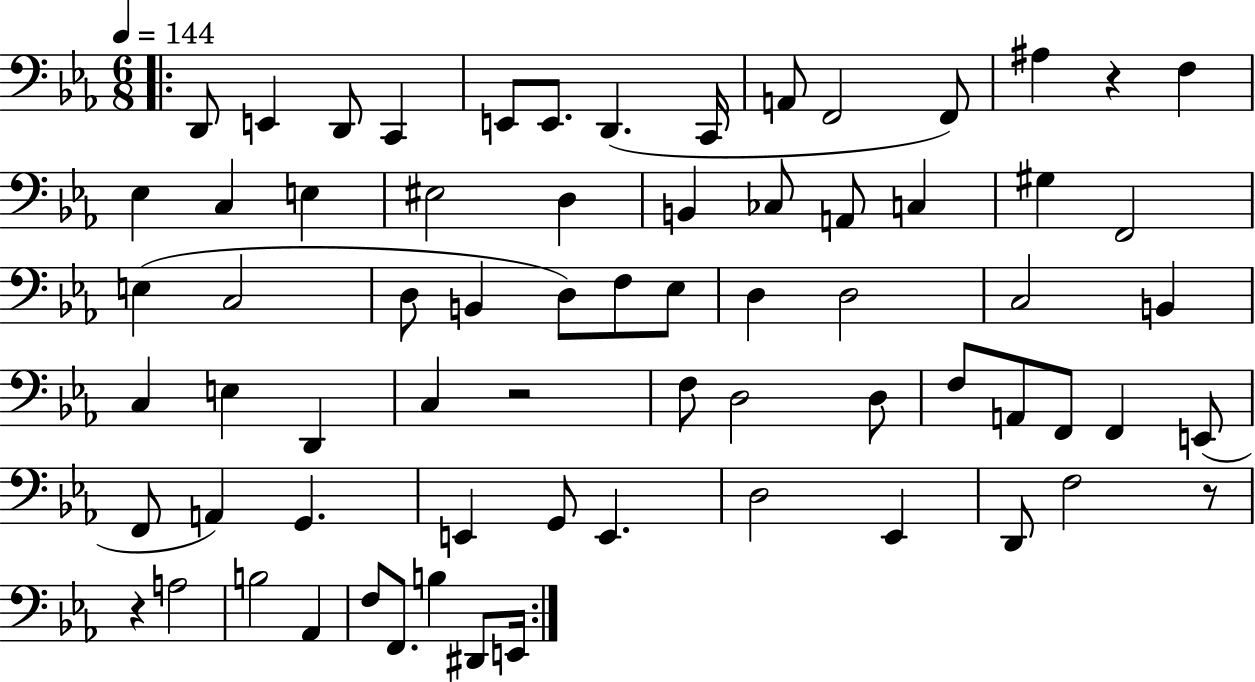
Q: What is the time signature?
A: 6/8